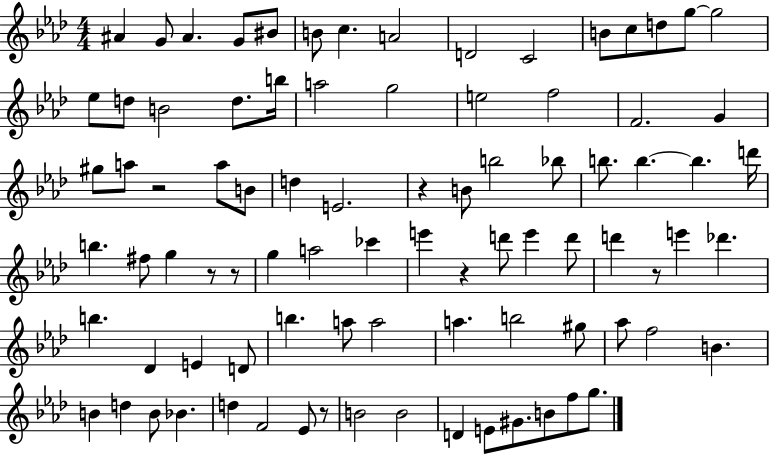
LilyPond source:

{
  \clef treble
  \numericTimeSignature
  \time 4/4
  \key aes \major
  ais'4 g'8 ais'4. g'8 bis'8 | b'8 c''4. a'2 | d'2 c'2 | b'8 c''8 d''8 g''8~ g''2 | \break ees''8 d''8 b'2 d''8. b''16 | a''2 g''2 | e''2 f''2 | f'2. g'4 | \break gis''8 a''8 r2 a''8 b'8 | d''4 e'2. | r4 b'8 b''2 bes''8 | b''8. b''4.~ b''4. d'''16 | \break b''4. fis''8 g''4 r8 r8 | g''4 a''2 ces'''4 | e'''4 r4 d'''8 e'''4 d'''8 | d'''4 r8 e'''4 des'''4. | \break b''4. des'4 e'4 d'8 | b''4. a''8 a''2 | a''4. b''2 gis''8 | aes''8 f''2 b'4. | \break b'4 d''4 b'8 bes'4. | d''4 f'2 ees'8 r8 | b'2 b'2 | d'4 e'8 gis'8. b'8 f''8 g''8. | \break \bar "|."
}